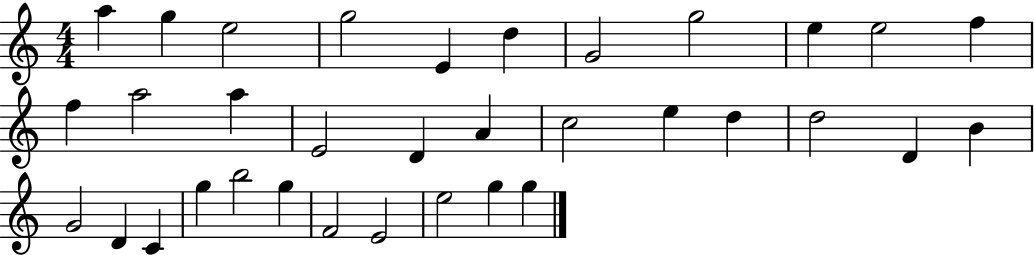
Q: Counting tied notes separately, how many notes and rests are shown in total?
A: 34